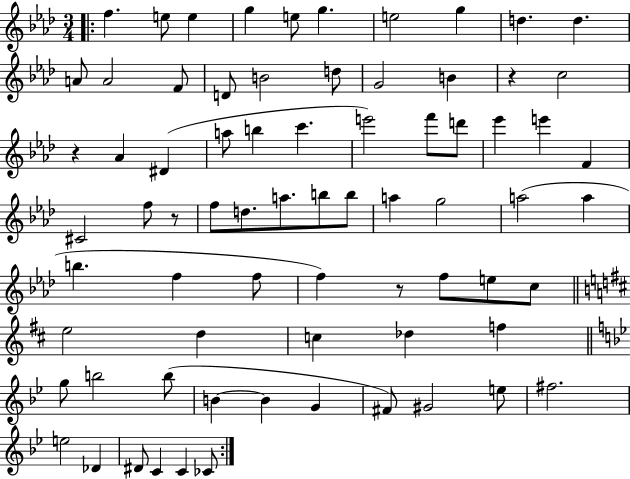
F5/q. E5/e E5/q G5/q E5/e G5/q. E5/h G5/q D5/q. D5/q. A4/e A4/h F4/e D4/e B4/h D5/e G4/h B4/q R/q C5/h R/q Ab4/q D#4/q A5/e B5/q C6/q. E6/h F6/e D6/e Eb6/q E6/q F4/q C#4/h F5/e R/e F5/e D5/e. A5/e. B5/e B5/e A5/q G5/h A5/h A5/q B5/q. F5/q F5/e F5/q R/e F5/e E5/e C5/e E5/h D5/q C5/q Db5/q F5/q G5/e B5/h B5/e B4/q B4/q G4/q F#4/e G#4/h E5/e F#5/h. E5/h Db4/q D#4/e C4/q C4/q Cb4/e